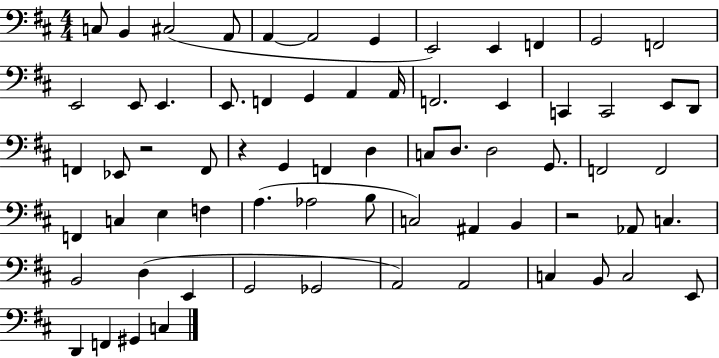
C3/e B2/q C#3/h A2/e A2/q A2/h G2/q E2/h E2/q F2/q G2/h F2/h E2/h E2/e E2/q. E2/e. F2/q G2/q A2/q A2/s F2/h. E2/q C2/q C2/h E2/e D2/e F2/q Eb2/e R/h F2/e R/q G2/q F2/q D3/q C3/e D3/e. D3/h G2/e. F2/h F2/h F2/q C3/q E3/q F3/q A3/q. Ab3/h B3/e C3/h A#2/q B2/q R/h Ab2/e C3/q. B2/h D3/q E2/q G2/h Gb2/h A2/h A2/h C3/q B2/e C3/h E2/e D2/q F2/q G#2/q C3/q